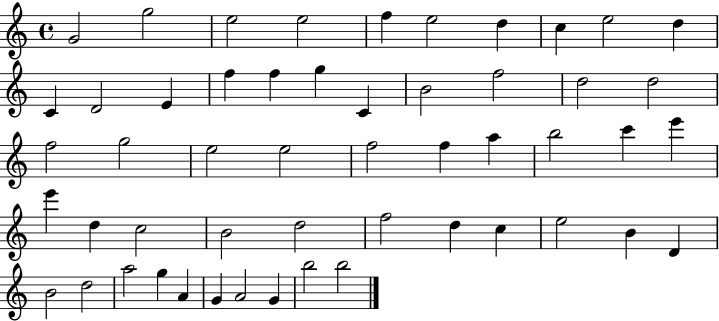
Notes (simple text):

G4/h G5/h E5/h E5/h F5/q E5/h D5/q C5/q E5/h D5/q C4/q D4/h E4/q F5/q F5/q G5/q C4/q B4/h F5/h D5/h D5/h F5/h G5/h E5/h E5/h F5/h F5/q A5/q B5/h C6/q E6/q E6/q D5/q C5/h B4/h D5/h F5/h D5/q C5/q E5/h B4/q D4/q B4/h D5/h A5/h G5/q A4/q G4/q A4/h G4/q B5/h B5/h